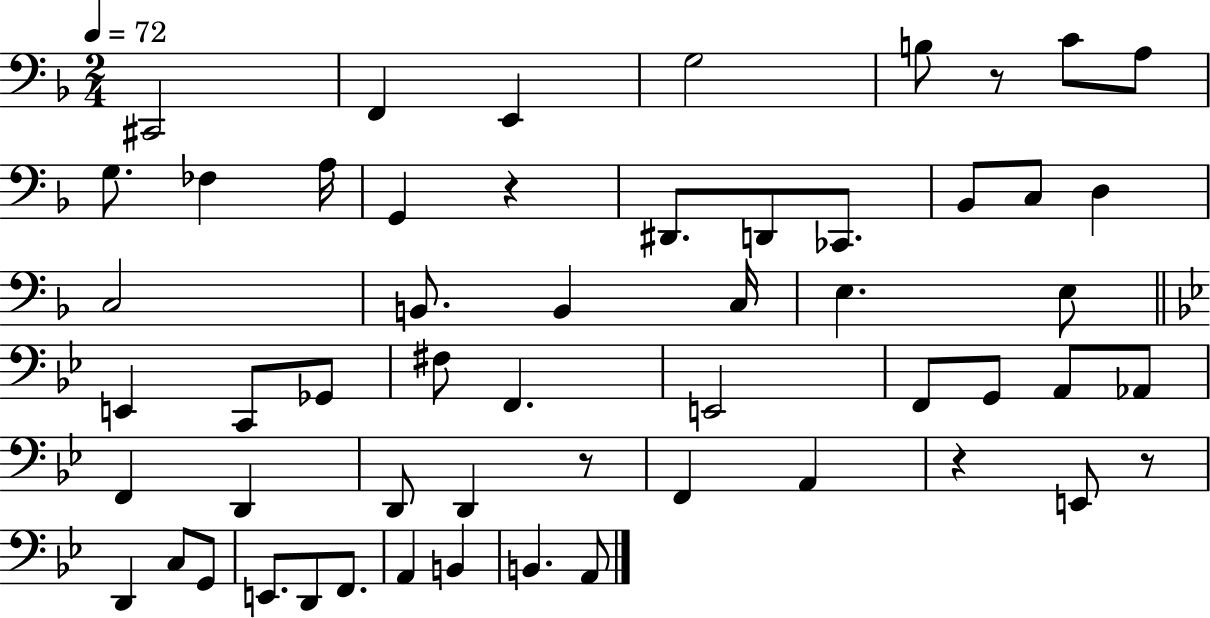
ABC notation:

X:1
T:
M:2/4
L:1/8
Q:1/4=72
K:F clef=bass
^C,,4 | F,,2 E,,2 | G,4 | =B, z C A, |
G,3/2 _F,2 A,/2 | G,,2 z2 | ^D,,3/2 =D,, _C,,3/2 | B,, C, D,2 |
C,4 | =B,,3/2 =B,,2 C,/2 | E,3 E, ||
K:Bb clef=bass
=E,,2 C,, _G,, | ^F, =F,,3 | =E,,4 | F,, G,, A,, _A,, |
F,,2 D,,2 | D,, D,,2 z | F,,2 A,,2 | z2 =E,, z |
D,,2 C, G,, | =E,,3/2 D,, F,,3/2 | A,,2 =B,,2 | =B,,3 A,, |]